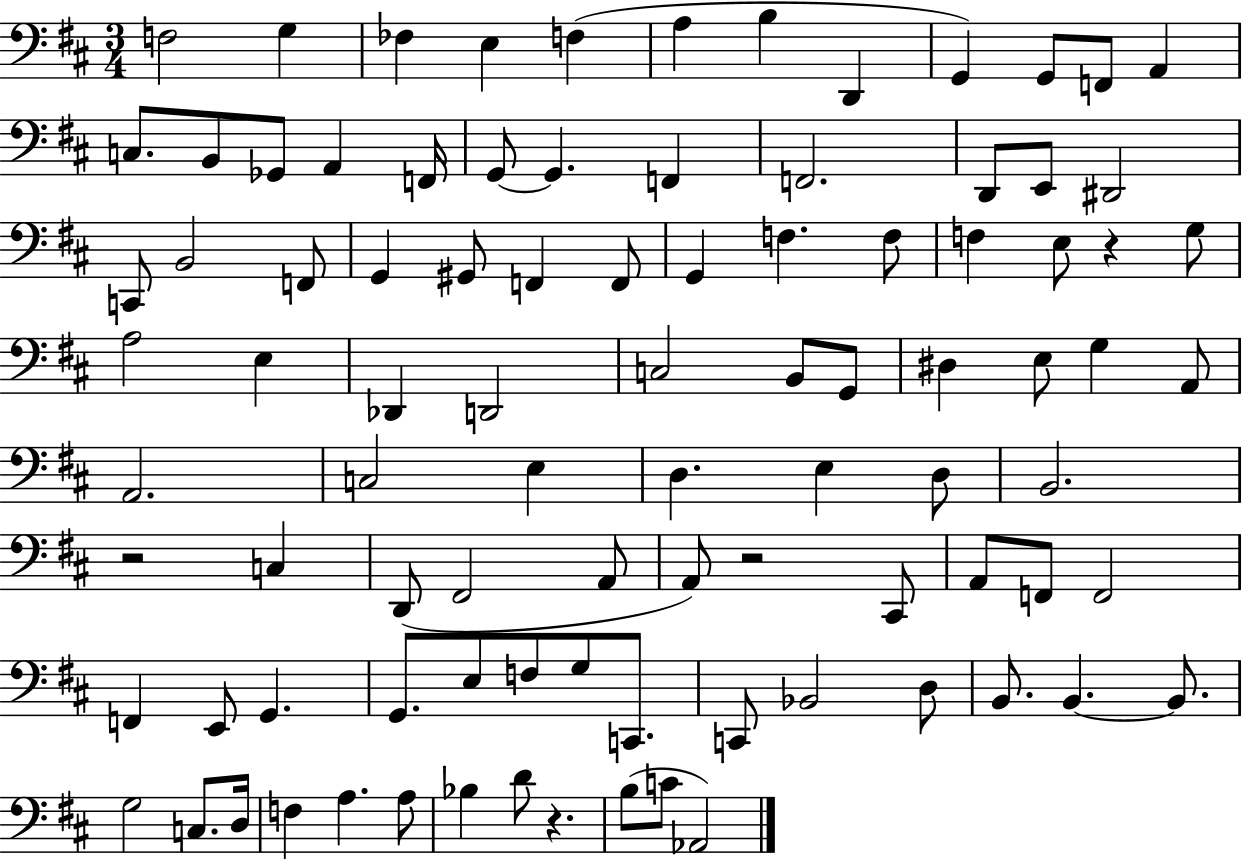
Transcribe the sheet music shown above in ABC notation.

X:1
T:
M:3/4
L:1/8
K:D clef=bass
=F,4 G,2 | _F,2 E,2 (=F,2 | A,2 B,2 D,,2 | G,,2) G,, =F,, A,,2 |
=C,3/2 B,, _G,, A,,2 =F,,/2 | G,,- G,,3 =F,,2 | =F,,6 | D,, E,, ^D,,4 |
=C,, B,,4 =F,, | G,,2 ^G,, =F,,2 =F,, | G,,2 =F,3 =F, | =F,2 E, z2 G, |
A,4 E,2 | _D,,2 =D,,4 | =C,4 B,, G,, | ^D,2 E, G,2 A,, |
A,,6 | =C,4 E,2 | D,3 E,2 D, | B,,6 |
z4 =C,2 | (D,, F,,4 A,, | A,,) z4 C,, | A,, =F,, =F,,4 |
=F,,2 E,, G,,3 | G,,3/2 E, =F, G, =C,,3/2 | =C,, _B,,4 D, | B,,3/2 B,,3- B,,3/2 |
G,4 =C,3/2 D,/2 | =F,2 A,3 A, | _B,2 D z3 | (B, =C _A,,4) |]